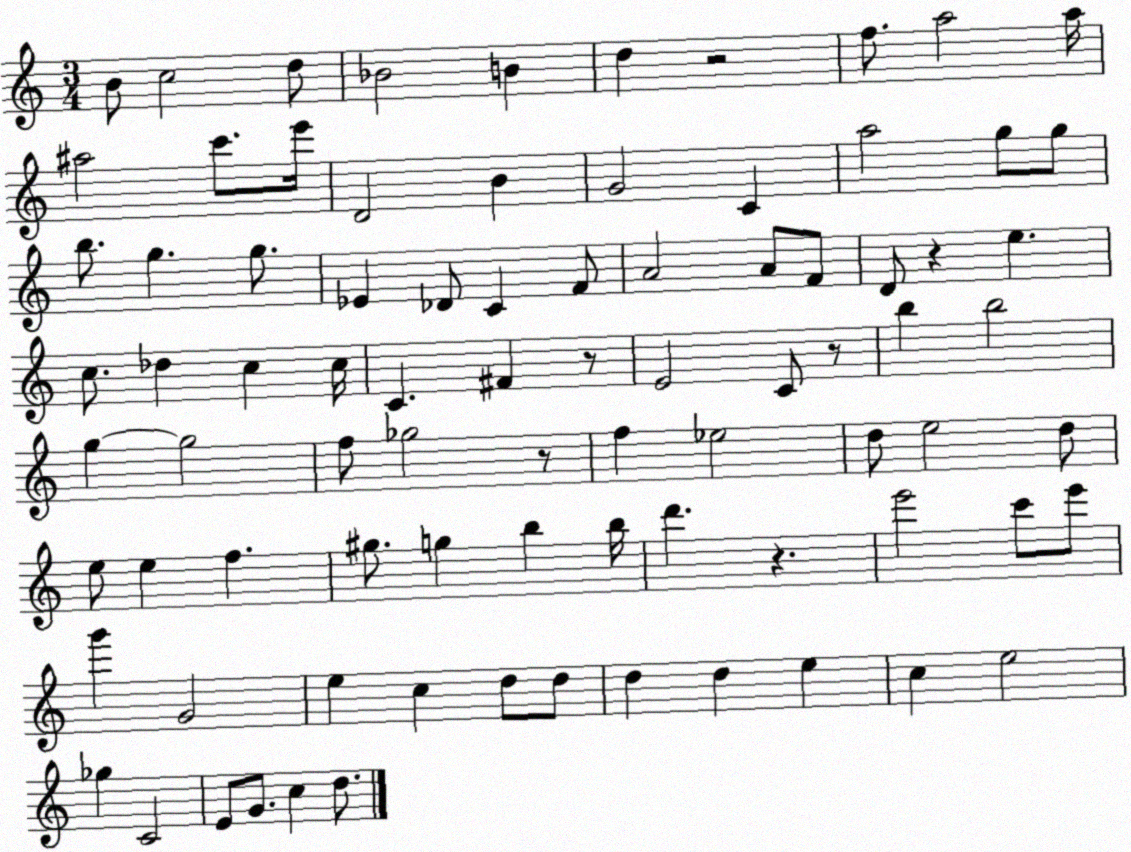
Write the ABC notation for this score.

X:1
T:
M:3/4
L:1/8
K:C
B c4 d | _B4 =B2 | d2 z4 | f3/2 a4 a/2 |
^a4 c'3/2 e'/2 | D4 B2 | G4 C2 | a4 g g |
b3/2 g3 g3/2 | _E2 _D C2 F | A4 A F | D z2 e3 |
c3/2 _d2 c2 c/2 | C3 ^F2 z | E4 C z | b2 b4 |
g2- g4 | f _g4 z | f2 _e4 | d e4 d |
e e2 f3 | ^g3/2 =g2 b2 b/2 | d'3 z3 | e'4 c' e' |
g'2 G4 | e2 c2 d d | d2 d2 e2 | c2 e4 |
_g2 C4 | E G3/2 c2 d3/2 |]